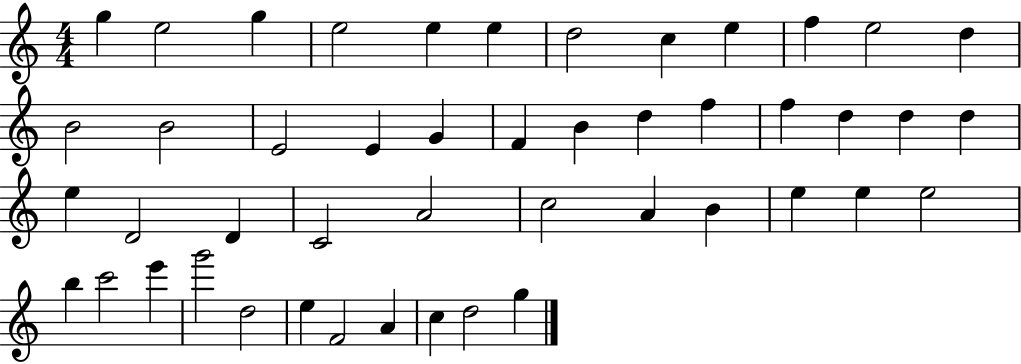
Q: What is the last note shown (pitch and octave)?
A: G5